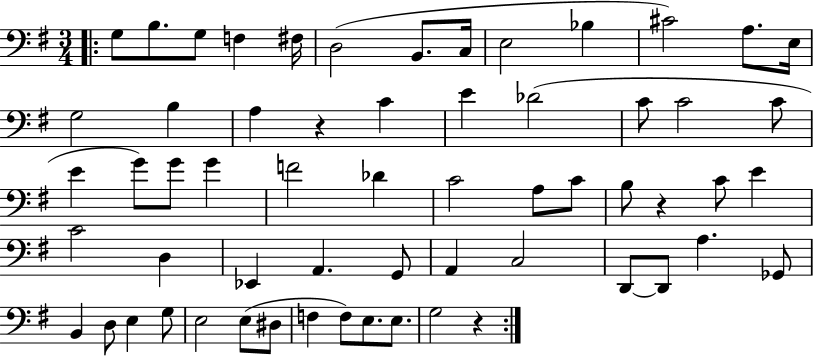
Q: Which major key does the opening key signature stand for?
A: G major